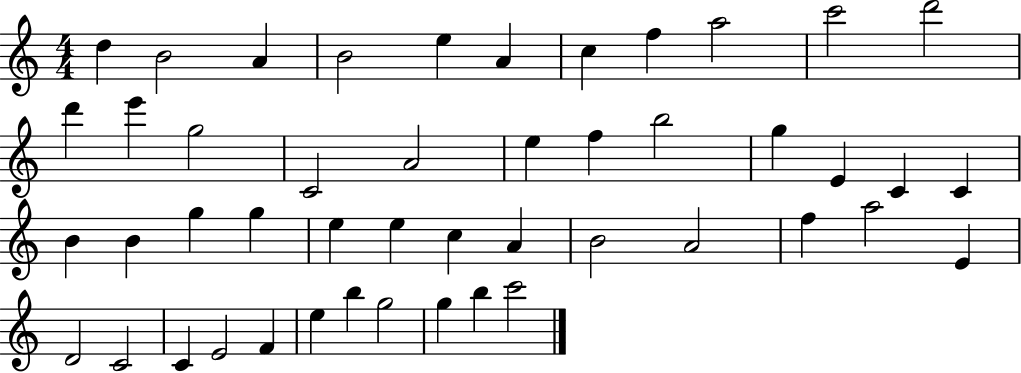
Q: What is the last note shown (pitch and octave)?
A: C6